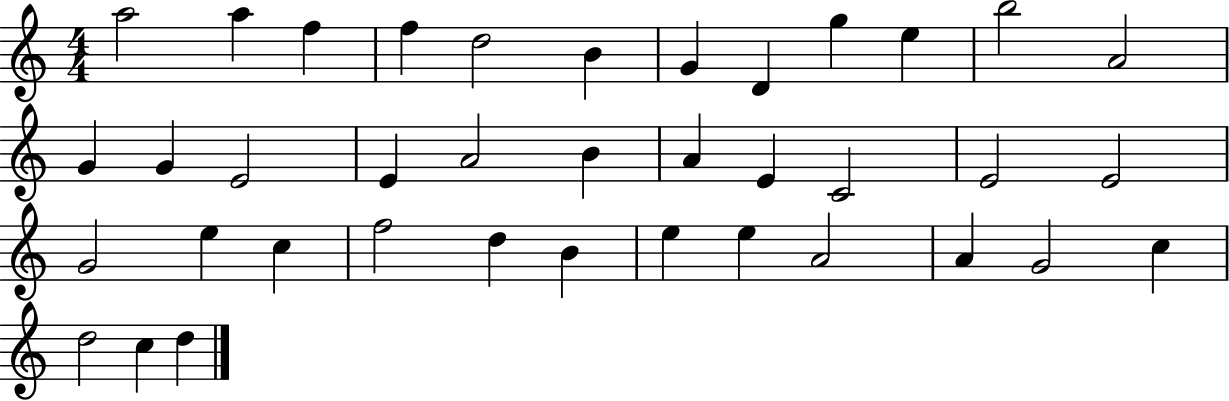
{
  \clef treble
  \numericTimeSignature
  \time 4/4
  \key c \major
  a''2 a''4 f''4 | f''4 d''2 b'4 | g'4 d'4 g''4 e''4 | b''2 a'2 | \break g'4 g'4 e'2 | e'4 a'2 b'4 | a'4 e'4 c'2 | e'2 e'2 | \break g'2 e''4 c''4 | f''2 d''4 b'4 | e''4 e''4 a'2 | a'4 g'2 c''4 | \break d''2 c''4 d''4 | \bar "|."
}